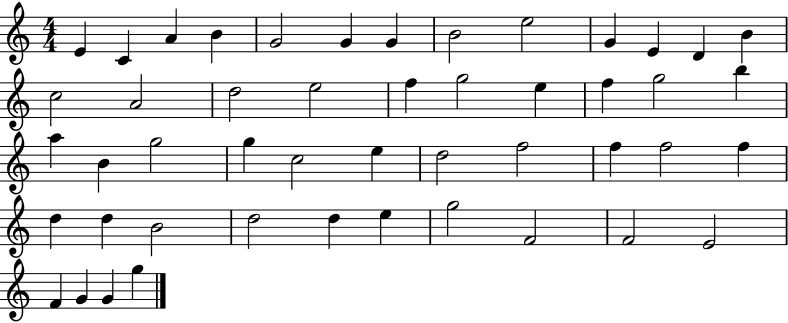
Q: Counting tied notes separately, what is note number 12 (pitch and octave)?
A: D4